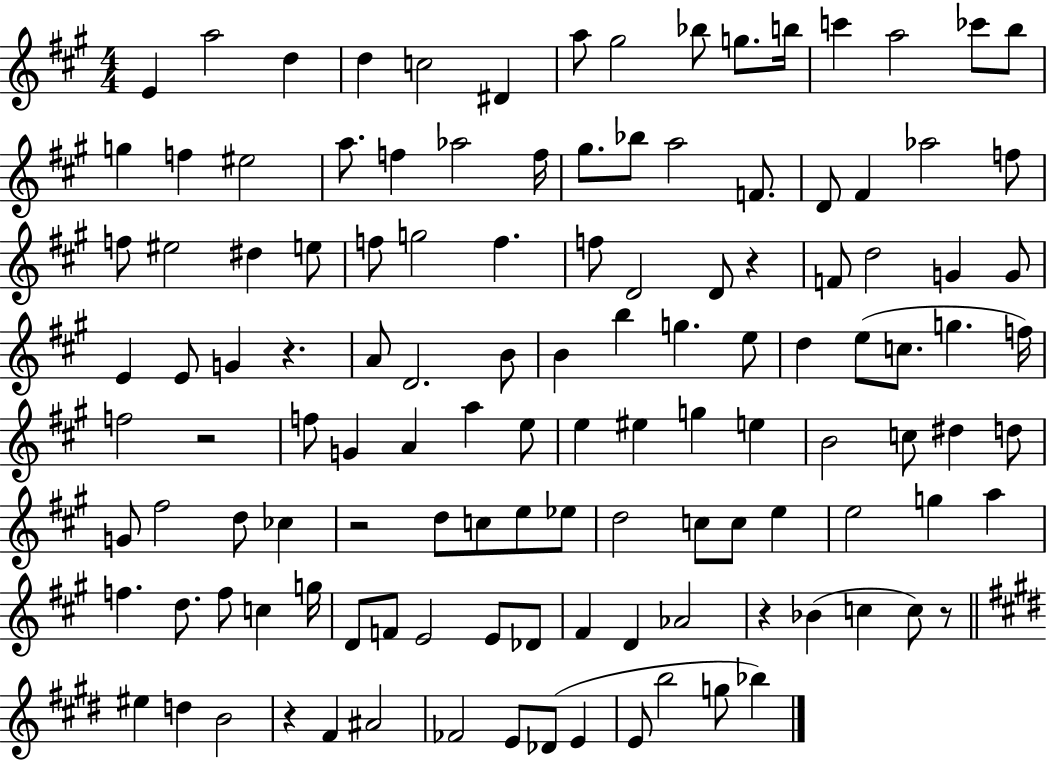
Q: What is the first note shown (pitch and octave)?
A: E4